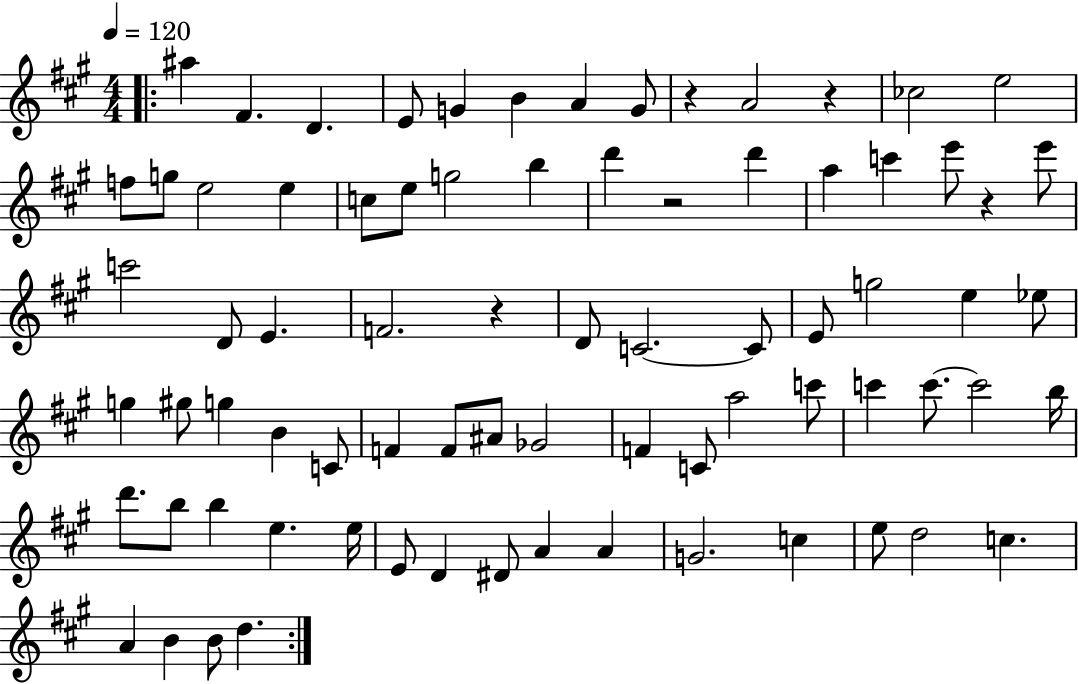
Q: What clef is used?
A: treble